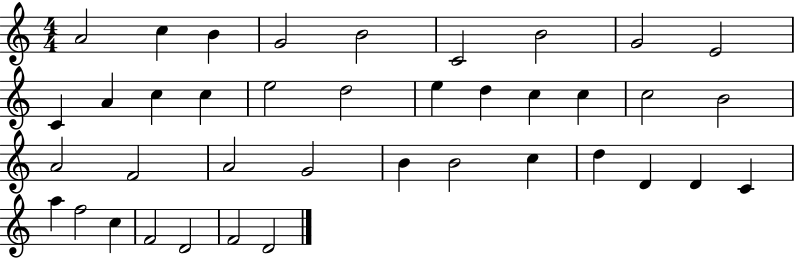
A4/h C5/q B4/q G4/h B4/h C4/h B4/h G4/h E4/h C4/q A4/q C5/q C5/q E5/h D5/h E5/q D5/q C5/q C5/q C5/h B4/h A4/h F4/h A4/h G4/h B4/q B4/h C5/q D5/q D4/q D4/q C4/q A5/q F5/h C5/q F4/h D4/h F4/h D4/h